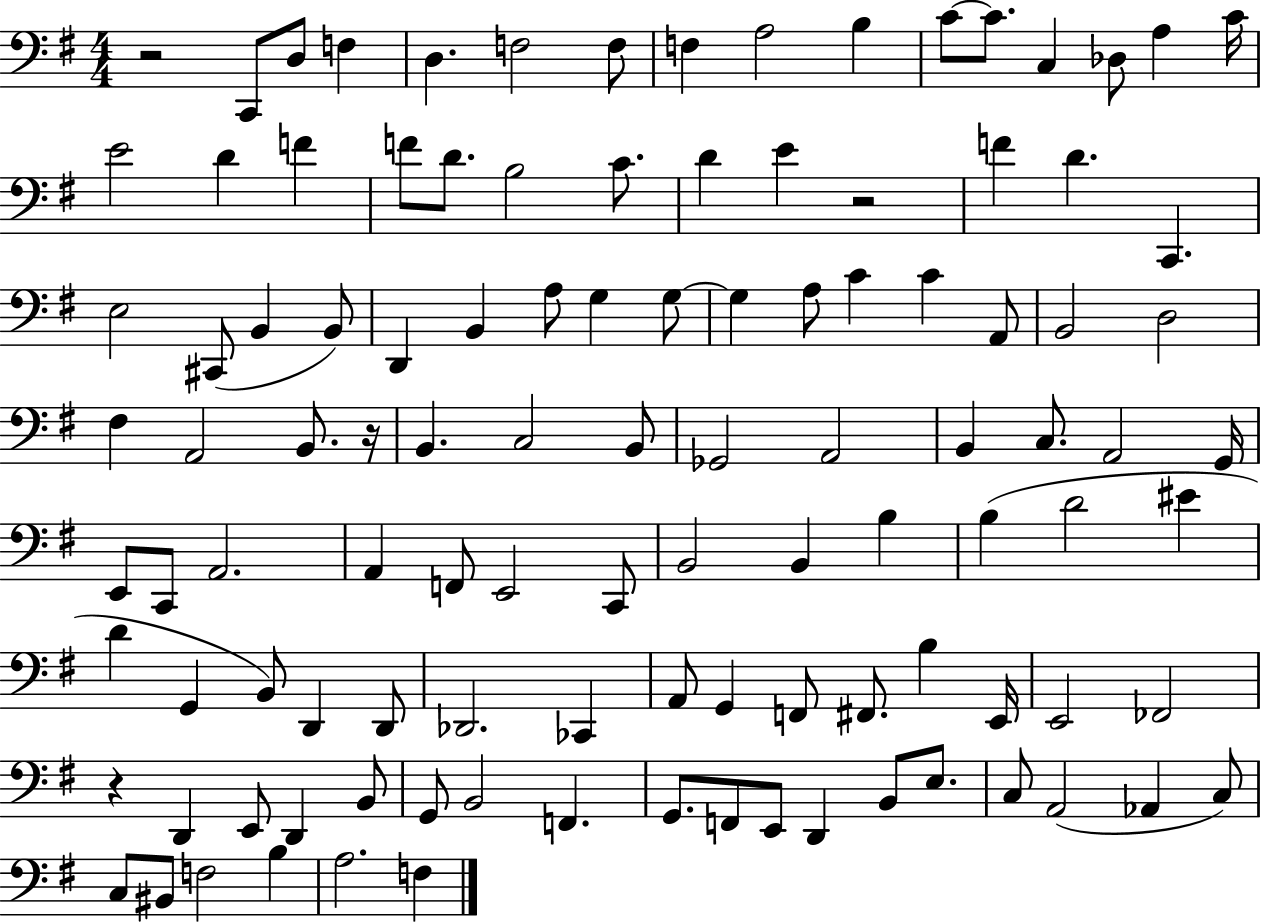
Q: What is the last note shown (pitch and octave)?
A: F3